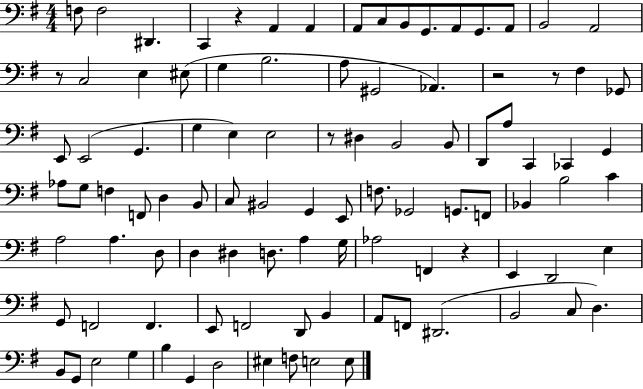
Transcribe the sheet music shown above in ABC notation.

X:1
T:
M:4/4
L:1/8
K:G clef=bass
=F, =F,4 ^D,,3 | C,,2 z2 A,,2 A,,2 | A,, C, B,, G,,3/2 A,, G,,3/2 A,, | B,,4 A,,4 |
z C,4 E,2 (^E, | G,2 B,6 | A, ^G,,4 _A,,3) | z4 z F,2 _G,, |
E,, (E,,4 G,,3 | G,2 E,2) E,4 | z ^D,2 B,,4 B,, | D,, A, C,,2 _C,,2 G,,2 |
_A, G, =F,2 =F,, D,2 B,, | C, ^B,,4 G,,2 E,, | =F,3/2 _G,,4 =G,,3/2 =F,, | _B,,2 =B,4 C2 |
A,4 A,3 D, | D,2 ^D,2 =D,3/2 A,2 G,/2 | _A,4 =F,,2 z2 | E,,2 D,,4 E,2 |
G,, =F,,4 =F,,3 | E,, =F,,4 D,, B,,2 | A,, =F,, (^D,,6 | B,,4 C, D,3) |
B,, G,, E,4 G,2 | B,2 G,,2 D,4 | ^E,2 =F, =E,4 =E, |]